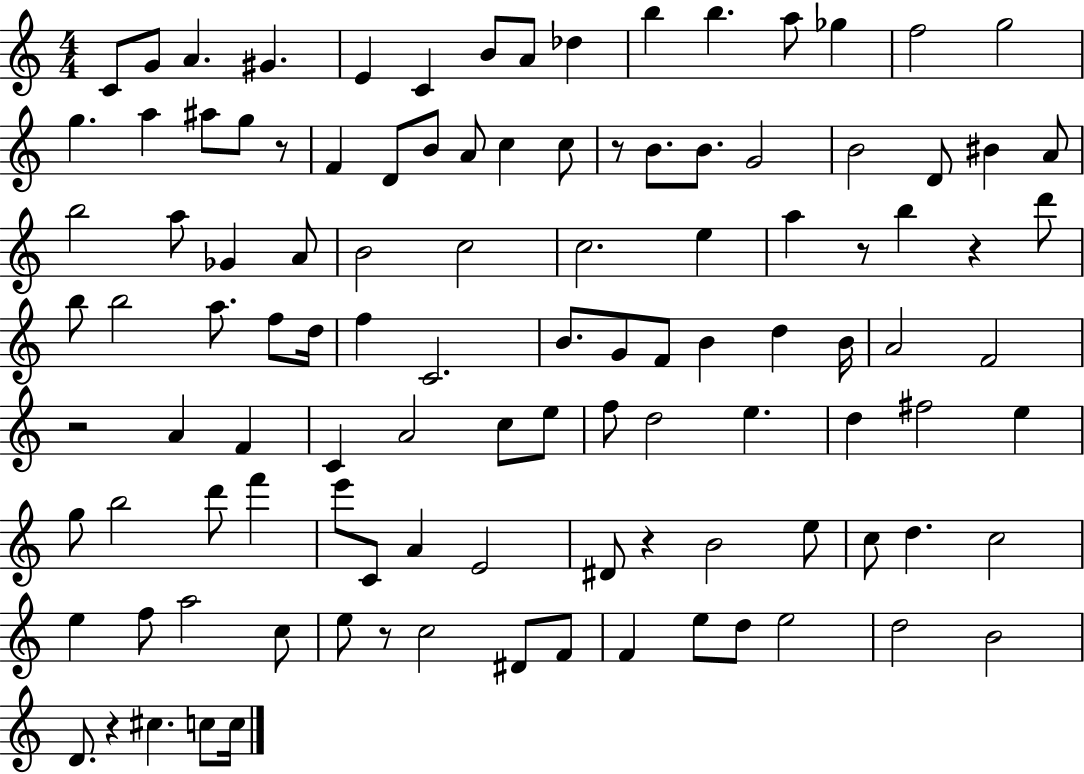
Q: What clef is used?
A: treble